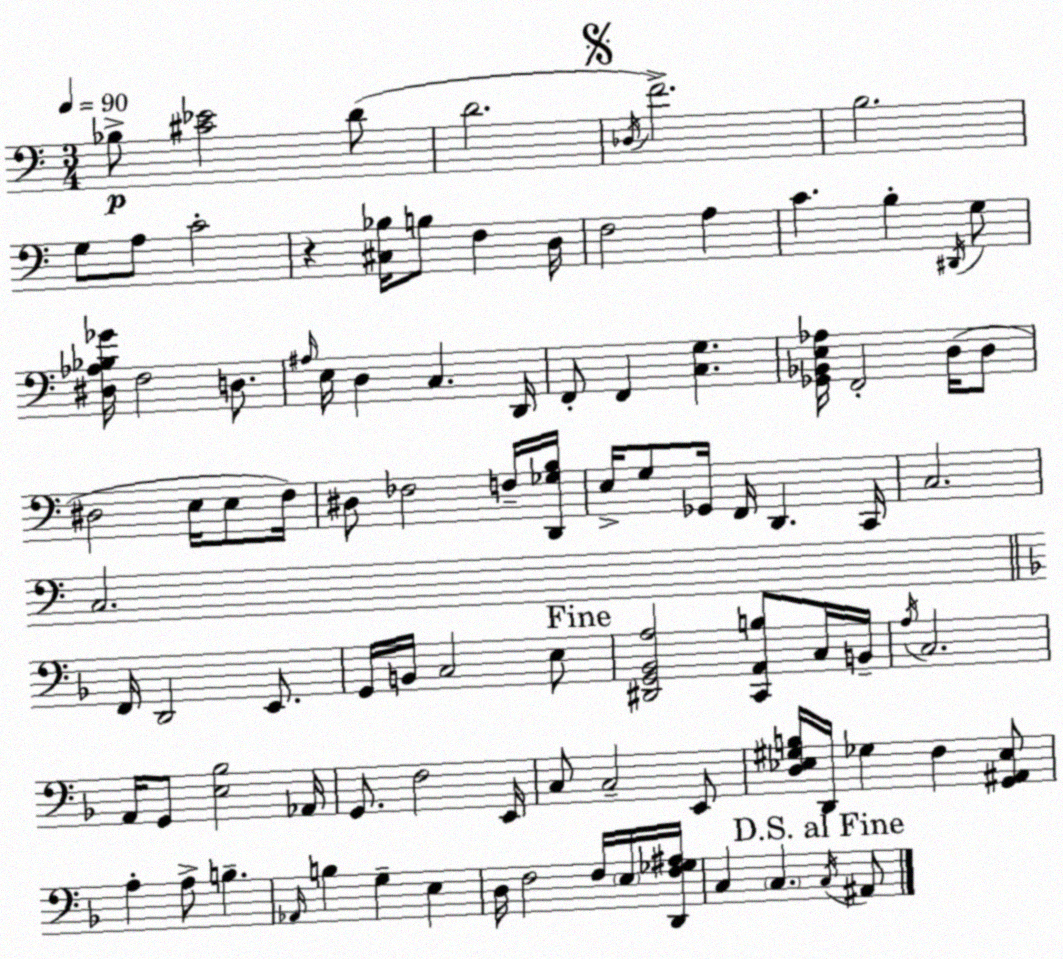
X:1
T:
M:3/4
L:1/8
Q:1/4=90
K:C clef=bass
!p!!accent!_B, [^C_E]4 (D | D6 !segno!| {/_D,/2} !accent!F6) | B,6 |
G, A, .C4 | z2 [^C,_B,]/2 =B, F,2 D,/2 | F,4 A,2 | C3 .B,2 {/^D,,/2} G, |
[^D,_A,_B,_G]/2 F,4 =D,3/2 | {^A,/2} E,/2 D,2 C,3 D,,/2 | .F,, F,,2 [C,G,]3 | [_G,,_B,,E,_A,]/2 .F,,4 (D,/2 D, |
^D,4 E,/2 E, F,/2) | ^D, _F,4 !tenuto!=F,/2 [=D,,_G,B,]/2 | !accent!E,/2 G, _G,,/2 F,,/2 D,,3 C,,/2 | C,6 |
C,6 ||
K:F clef=bass
F,,/2 D,,4 E,,3/2 | G,,/2 =B,,/2 C,4 E, "^Fine"| [^D,,G,,B,,A,]4 [C,,A,,=B,] C,/2 !tenuto!=B,,/2 | {/A,/2} C,6 |
A,,/2 G,, [E,B,]4 _A,,/2 | G,,3/2 F,4 E,,/2 | C, !tenuto!C,4 E,, | [D,_E,^G,=B,]/2 D,,/2 _G,2 F,2 [=G,,^A,,_E,] |
.A,2 !accent!A, !tenuto!=B,3 | {_A,,/2} =B,2 !tenuto!G,2 E,2 | D,/2 F,4 F,/2 E,/2 [D,,F,_G,^A,]/2 | C,2 C,3 {/C,/2} ^A,, "^D.S. al Fine"|]